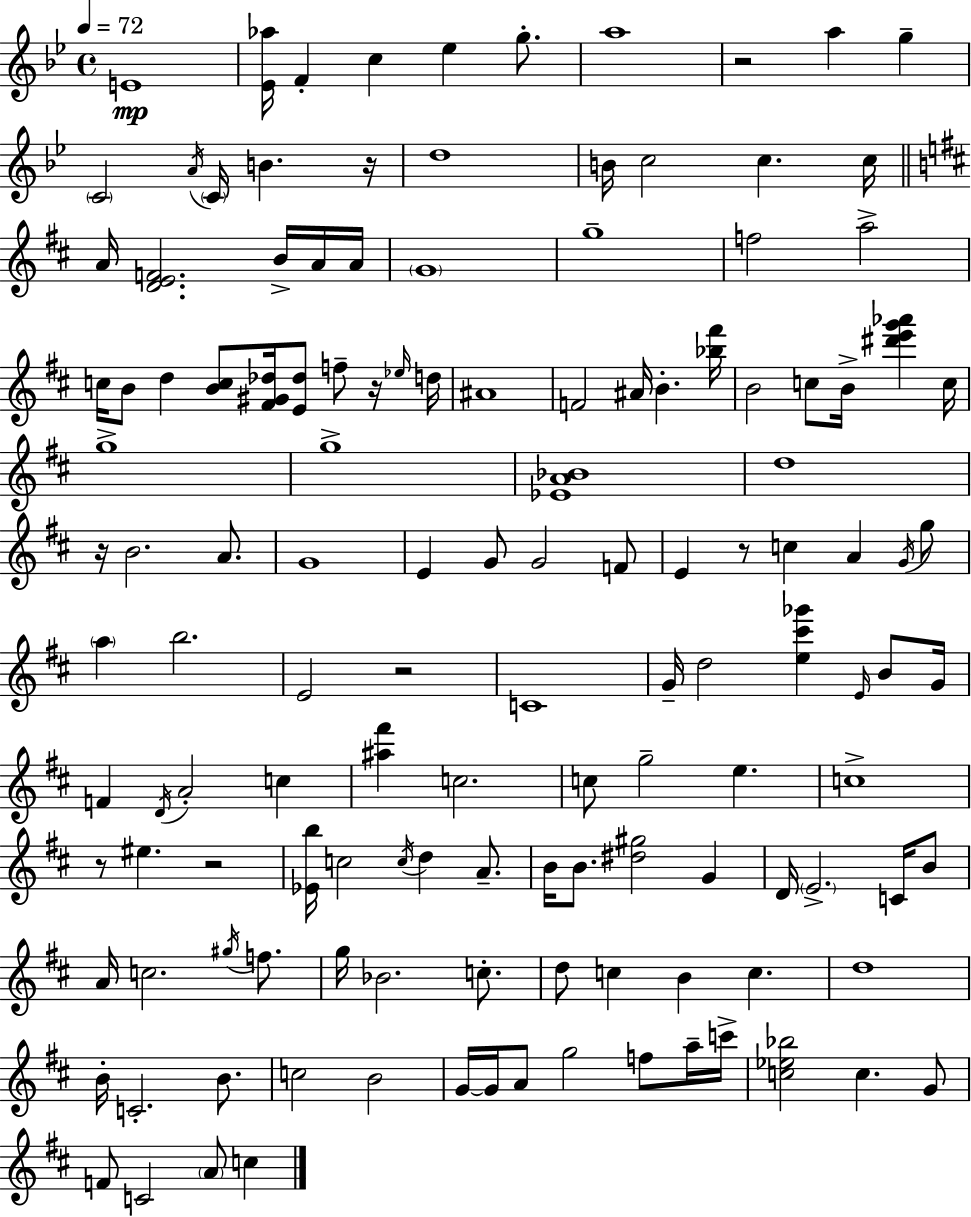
E4/w [Eb4,Ab5]/s F4/q C5/q Eb5/q G5/e. A5/w R/h A5/q G5/q C4/h {A4/s} C4/s B4/q. R/s D5/w B4/s C5/h C5/q. C5/s A4/s [D4,E4,F4]/h. B4/s A4/s A4/s G4/w G5/w F5/h A5/h C5/s B4/e D5/q [B4,C5]/e [F#4,G#4,Db5]/s [E4,Db5]/e F5/e R/s {Eb5/s} D5/s A#4/w F4/h A#4/s B4/q. [Bb5,F#6]/s B4/h C5/e B4/s [D#6,E6,G6,Ab6]/q C5/s G5/w G5/w [Eb4,A4,Bb4]/w D5/w R/s B4/h. A4/e. G4/w E4/q G4/e G4/h F4/e E4/q R/e C5/q A4/q {G4/s} G5/e A5/q B5/h. E4/h R/h C4/w G4/s D5/h [E5,C#6,Gb6]/q {E4/s} B4/e G4/s F4/q {D4/s} A4/h C5/q [A#5,F#6]/q C5/h. C5/e G5/h E5/q. C5/w R/e E#5/q. R/h [Eb4,B5]/s C5/h {C5/s} D5/q A4/e. B4/s B4/e. [D#5,G#5]/h G4/q D4/s E4/h. C4/s B4/e A4/s C5/h. {G#5/s} F5/e. G5/s Bb4/h. C5/e. D5/e C5/q B4/q C5/q. D5/w B4/s C4/h. B4/e. C5/h B4/h G4/s G4/s A4/e G5/h F5/e A5/s C6/s [C5,Eb5,Bb5]/h C5/q. G4/e F4/e C4/h A4/e C5/q